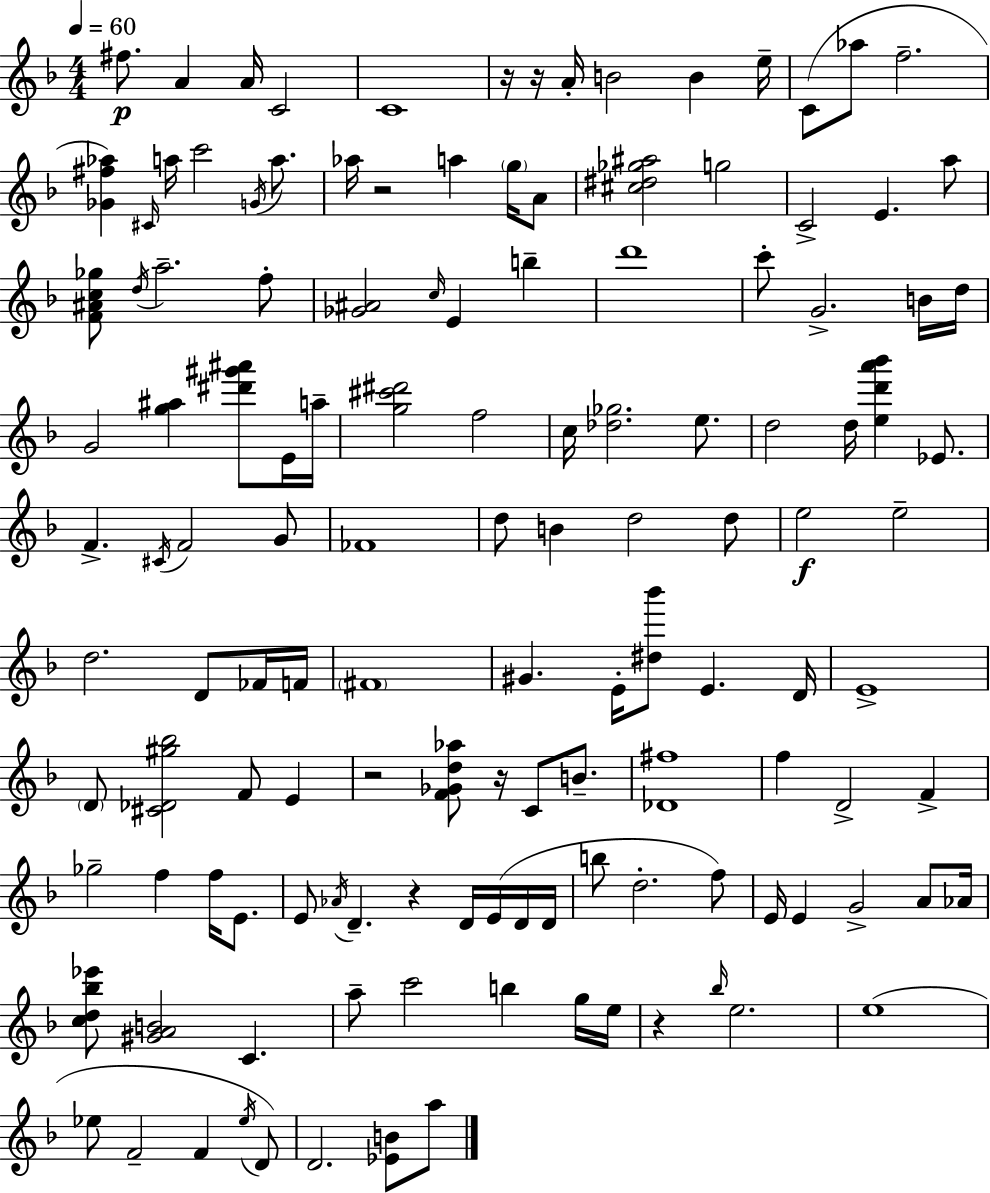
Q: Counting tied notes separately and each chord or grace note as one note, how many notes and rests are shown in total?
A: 132